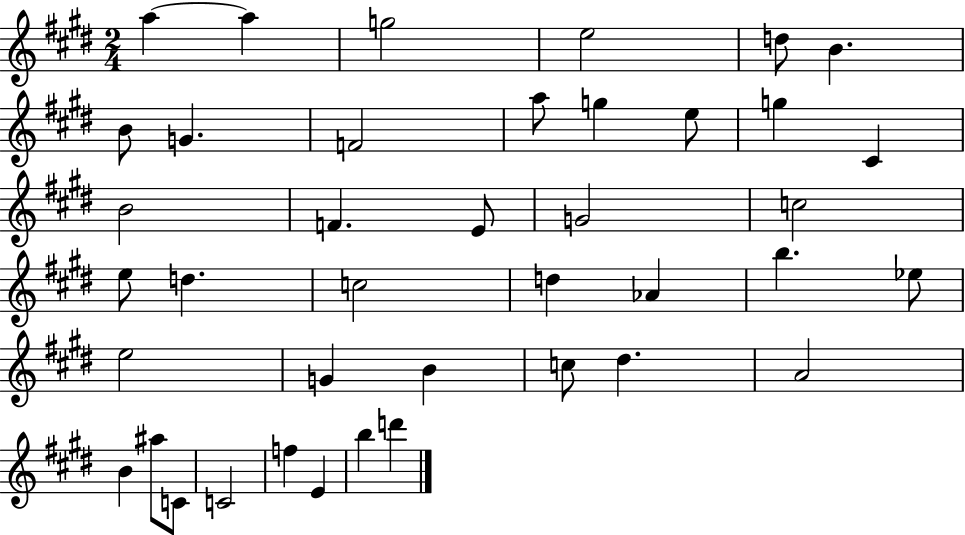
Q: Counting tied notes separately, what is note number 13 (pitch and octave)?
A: G5